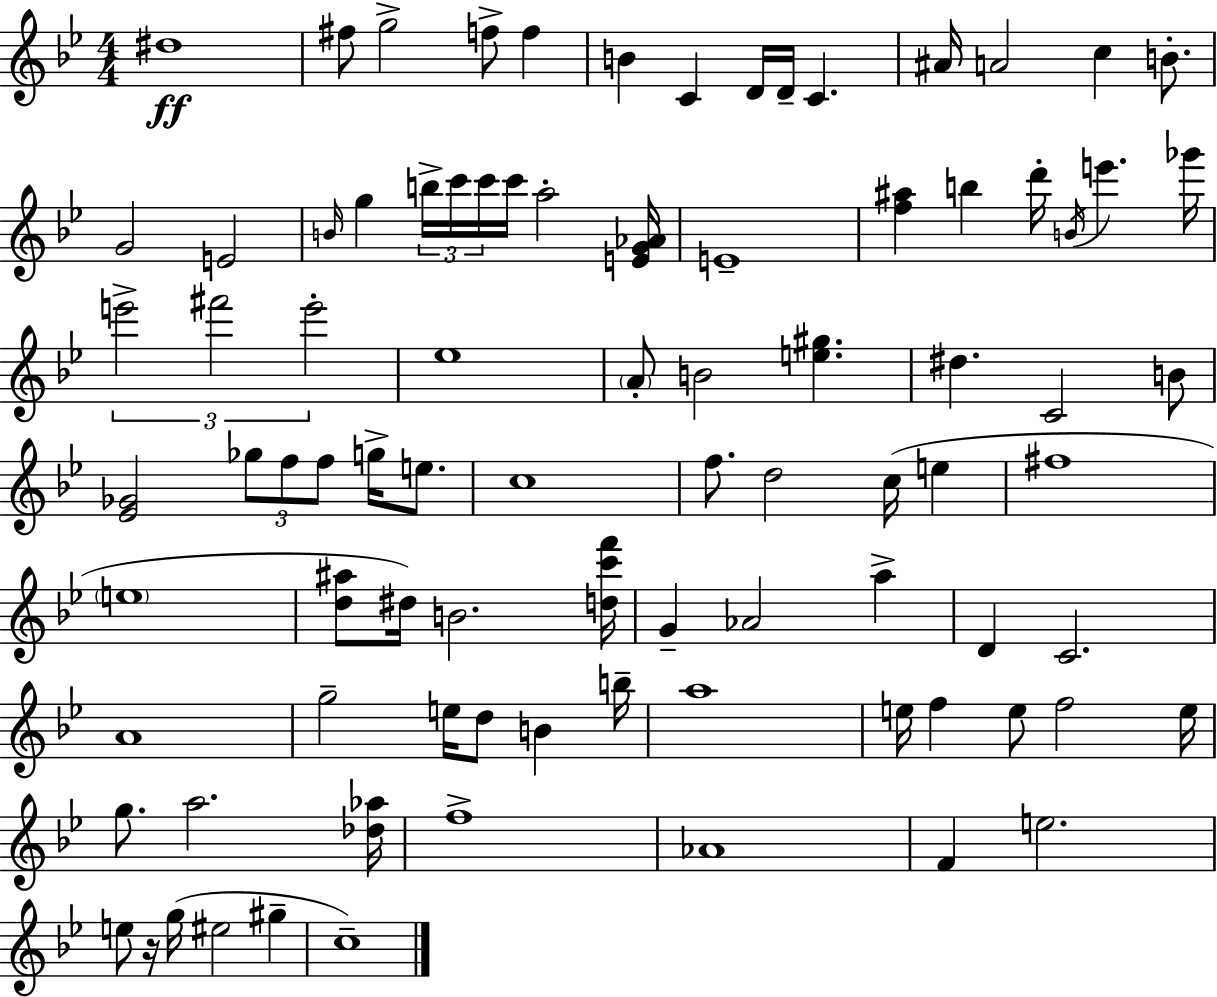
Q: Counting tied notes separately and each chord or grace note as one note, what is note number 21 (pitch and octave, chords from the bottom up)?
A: C6